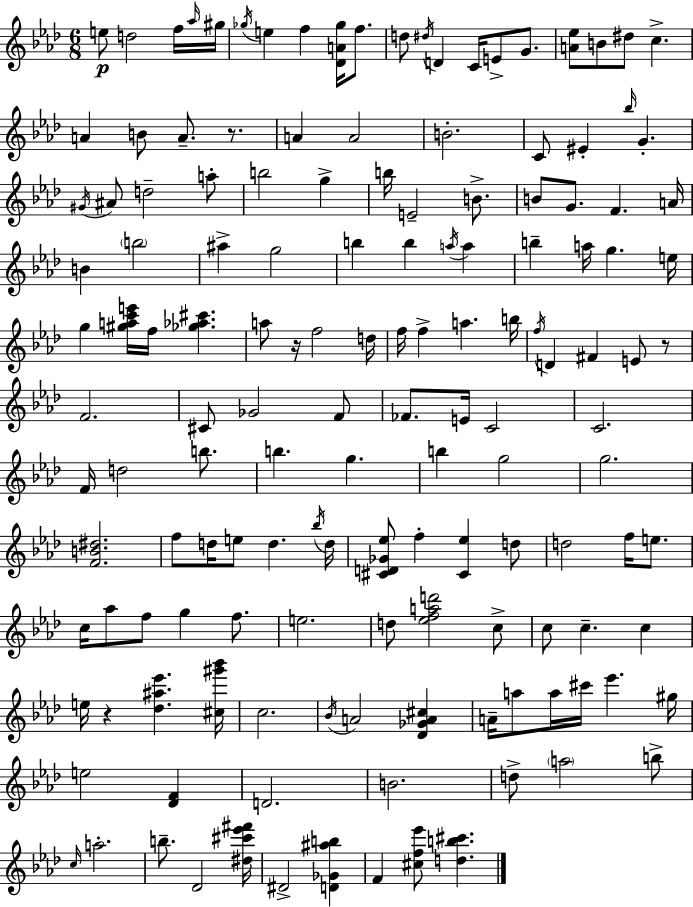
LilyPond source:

{
  \clef treble
  \numericTimeSignature
  \time 6/8
  \key aes \major
  e''8\p d''2 f''16 \grace { aes''16 } gis''16 | \acciaccatura { ges''16 } e''4 f''4 <des' a' ges''>16 f''8. | d''8 \acciaccatura { dis''16 } d'4 c'16 e'8-> g'8. | <a' ees''>8 b'8 dis''8 c''4.-> | \break a'4 b'8 a'8.-- r8. | a'4 a'2 | b'2.-. | c'8 eis'4-. \grace { bes''16 } g'4.-. | \break \acciaccatura { gis'16 } ais'8 d''2-- a''8-. | b''2 g''4-> | b''16 e'2-- b'8.-> | b'8 g'8. f'4. a'16 | \break b'4 \parenthesize b''2 | ais''4-> g''2 | b''4 b''4 \acciaccatura { a''16 } a''4 | b''4-- a''16 g''4. e''16 | \break g''4 <gis'' a'' c''' e'''>16 f''16 <ges'' aes'' cis'''>4. | a''8 r16 f''2 d''16 | f''16 f''4-> a''4. b''16 | \acciaccatura { f''16 } d'4 fis'4 e'8 r8 | \break f'2. | cis'8 ges'2 f'8 | fes'8. e'16 c'2 | c'2. | \break f'16 d''2 b''8. | b''4. g''4. | b''4 g''2 | g''2. | \break <f' b' dis''>2. | f''8 d''16 e''8 d''4. \acciaccatura { bes''16 } d''16 | <cis' d' ges' ees''>8 f''4-. <cis' ees''>4 d''8 | d''2 f''16 e''8. | \break c''16 aes''8 f''8 g''4 f''8. | e''2. | d''8 <ees'' f'' a'' d'''>2 c''8-> | c''8 c''4.-- c''4 | \break e''16 r4 <des'' ais'' ees'''>4. <cis'' gis''' bes'''>16 | c''2. | \acciaccatura { bes'16 } a'2 <des' ges' a' cis''>4 | a'16-- a''8 a''16 cis'''16 ees'''4. gis''16 | \break e''2 <des' f'>4 | d'2. | b'2. | d''8-> \parenthesize a''2 b''8-> | \break \grace { c''16 } a''2.-. | b''8.-- des'2 <dis'' cis''' ees''' fis'''>16 | dis'2-> <d' ges' ais'' b''>4 | f'4 <cis'' f'' ees'''>8 <d'' b'' cis'''>4. | \break \bar "|."
}